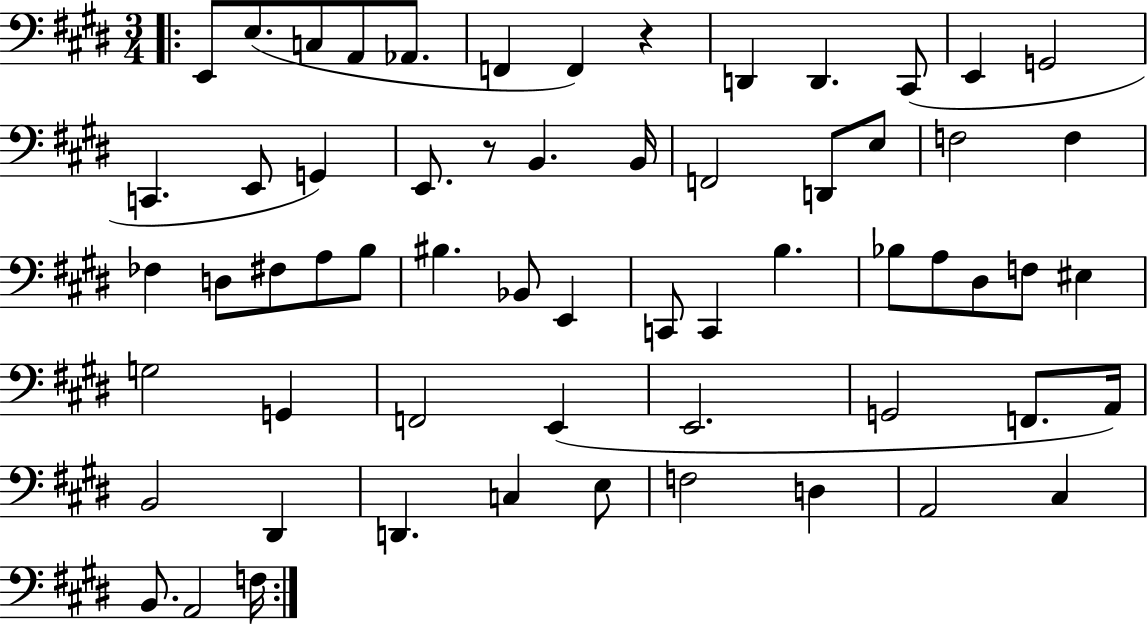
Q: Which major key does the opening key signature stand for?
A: E major